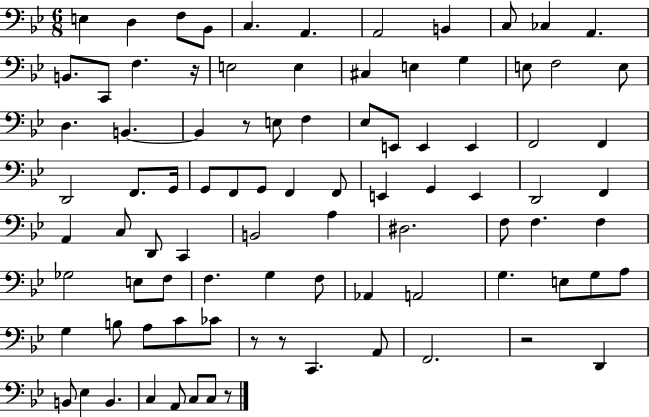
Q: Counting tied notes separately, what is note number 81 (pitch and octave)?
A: C3